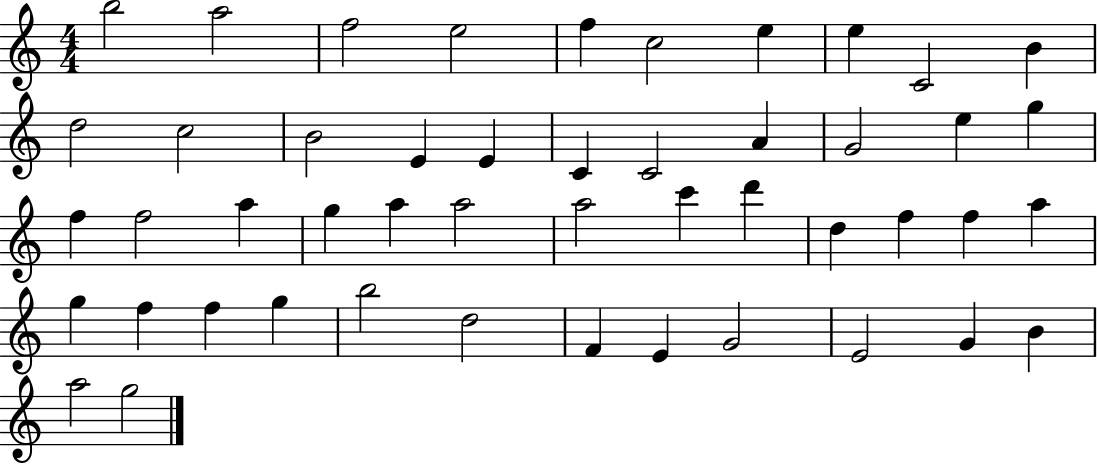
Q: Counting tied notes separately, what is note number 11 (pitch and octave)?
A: D5